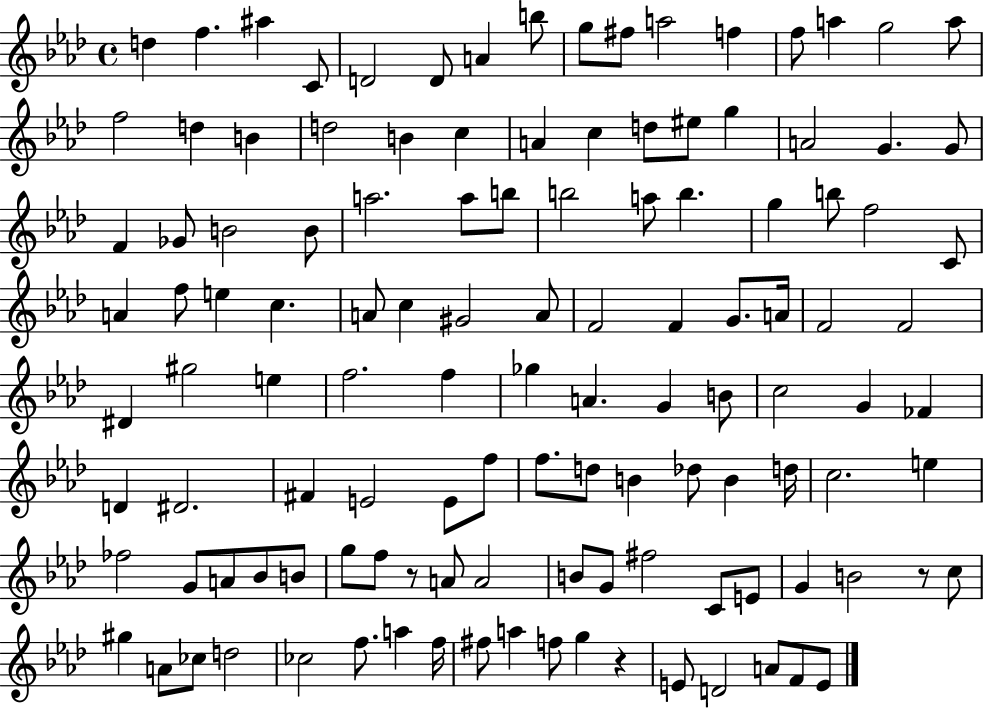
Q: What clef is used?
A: treble